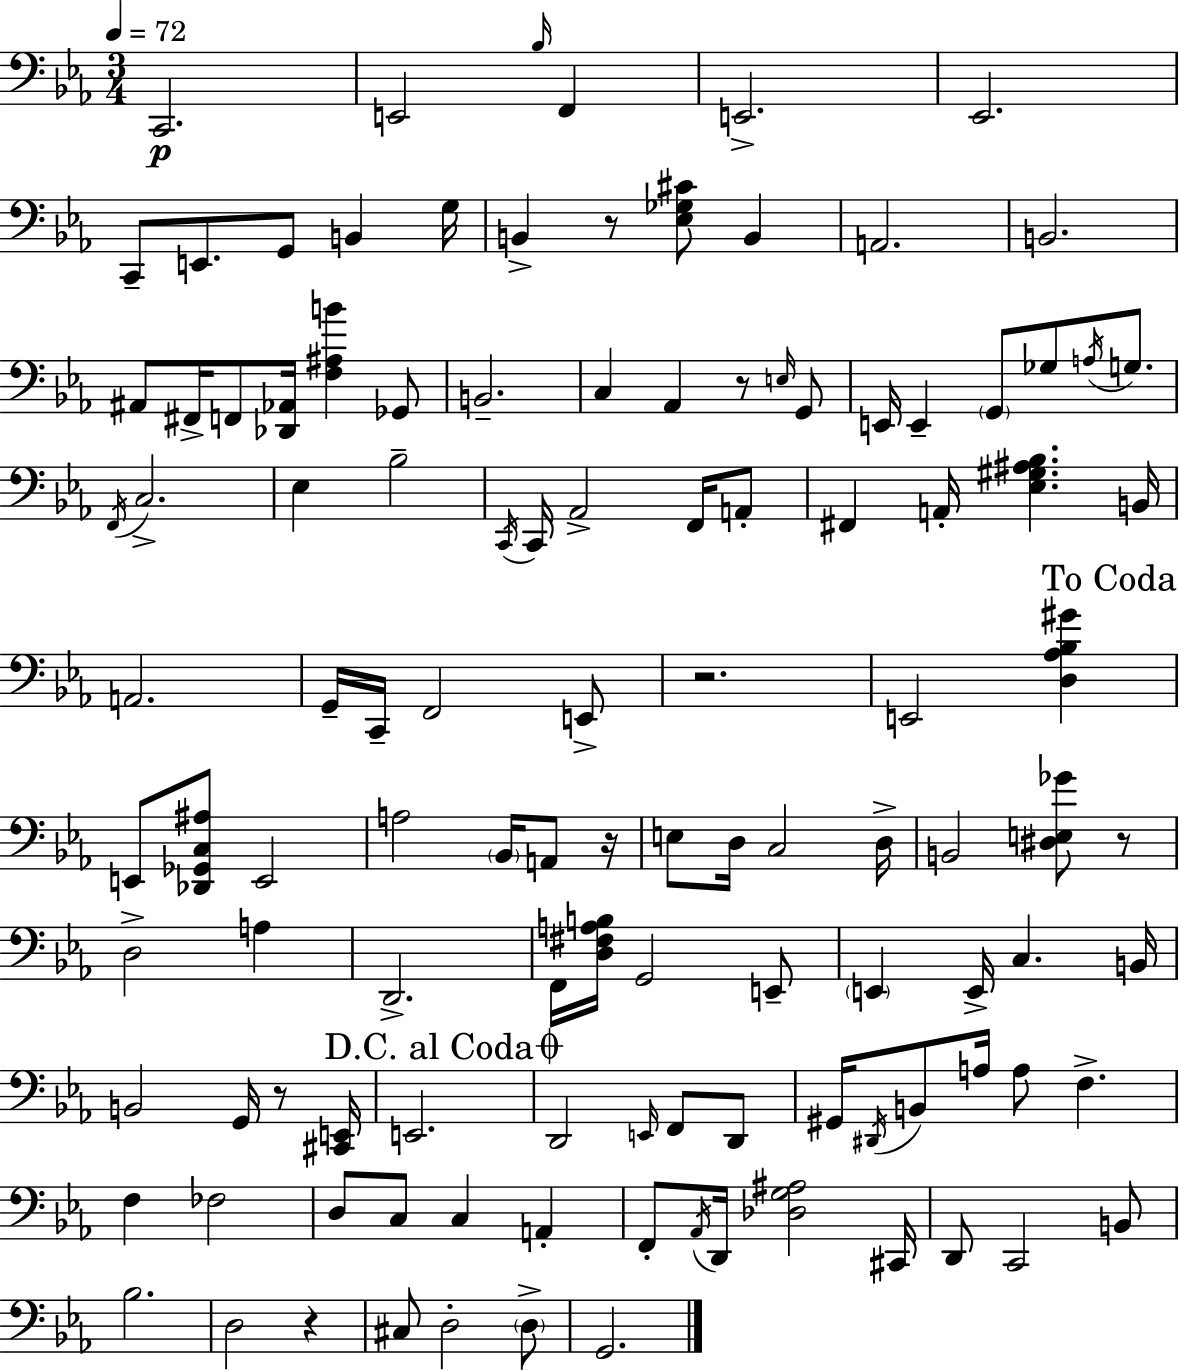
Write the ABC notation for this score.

X:1
T:
M:3/4
L:1/8
Q:1/4=72
K:Cm clef=bass
!p!C,,6 | =E,,4 {B,/2} F,,2 | !accent!=E,,6 | E,,6 |
!tenuto!C,, =E,,3/2 G,, =B,,2 G,/2 | !accent!=B,,2 z [E,_G,^C] =B,,2 | =A,,6 | =B,,6 |
^A,, !accent!^F,,/2 =F,, [_D,,_A,,]/2 [=F,^A,=B]2 _G,, | !tenuto!=B,,6 | C,2 A,,2 z {=E,/2} G,, | =E,,/2 !tenuto!=E,,2 G,, _G, {/=A,/2} =G,3/2 |
{/F,,/2} !accent!C,6 | E,2 !tenuto!B,4 | {/C,,/2} C,,/2 !accent!A,,4 F,,/2 .=A,, | ^F,,2 .=A,,/2 [E,^G,^A,B,]3 =B,,/2 |
=A,,6 | !tenuto!G,,/2 !tenuto!C,,/2 F,,4 !accent!=E,, | z6 | =E,,4 [D,A,B,^G]2 "^To Coda"|
=E,, [_D,,_G,,C,^A,] =E,,4 | =A,4 B,,/2 =A,, z/2 | =E, D,/2 C,4 !accent!D,/2 | =B,,4 [^D,=E,_G] z |
!accent!D,4 =A,2 | !accent!D,,6 | F,,/2 [D,^F,=A,=B,]/2 G,,4 !tenuto!=E,, | =E,,2 !accent!=E,,/2 C,3 =B,,/2 |
=B,,4 G,,/2 z [^C,,=E,,]/2 | =E,,6 "^D.C. al Coda"| !coda!D,,4 {=E,,/2} F,, D,, | ^G,,/2 {/^D,,/2} =B,, =A,/2 =A, !accent!F,3 |
F,2 _F,4 | D, C, C,2 .=A,,2 | .F,, {/A,,/2} D,,/2 [_D,G,^A,]4 ^C,,/2 | D,, C,,4 =B,, |
B,6 | D,4 z2 | ^C, .D,4 !accent!D, | G,,6 |]